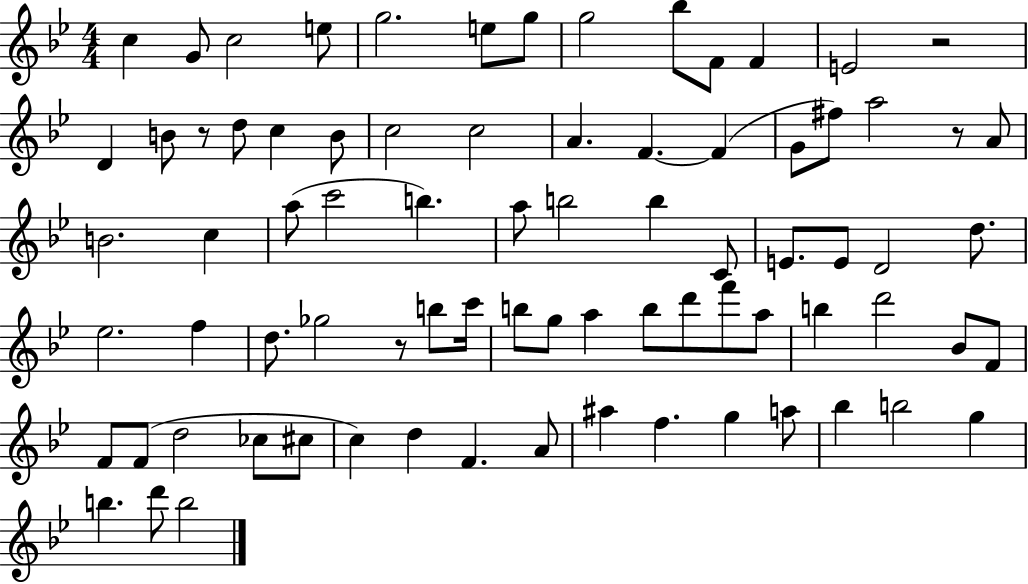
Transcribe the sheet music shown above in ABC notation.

X:1
T:
M:4/4
L:1/8
K:Bb
c2 G c4 =e | g6 =e g | g4 b F F2 | =E4 z4 |
D2 =B z d c2 =B | c4 c4 | A3 F3- (F2 | G ^f) a4 z A |
=B6 c2 | (a c'4 =b3) | a =b4 =b2 C | =E3/2 =E D4 d3/2 |
e6 f2 | d3/2 _g4 z =b c'/2 | =b g a2 =b d' f' a | =b2 d'4 _B F |
F (F d4 _c ^c | c2) d2 F3 A | ^a2 f3 g2 =a | b2 =b4 g2 |
=b3 d' =b4 |]